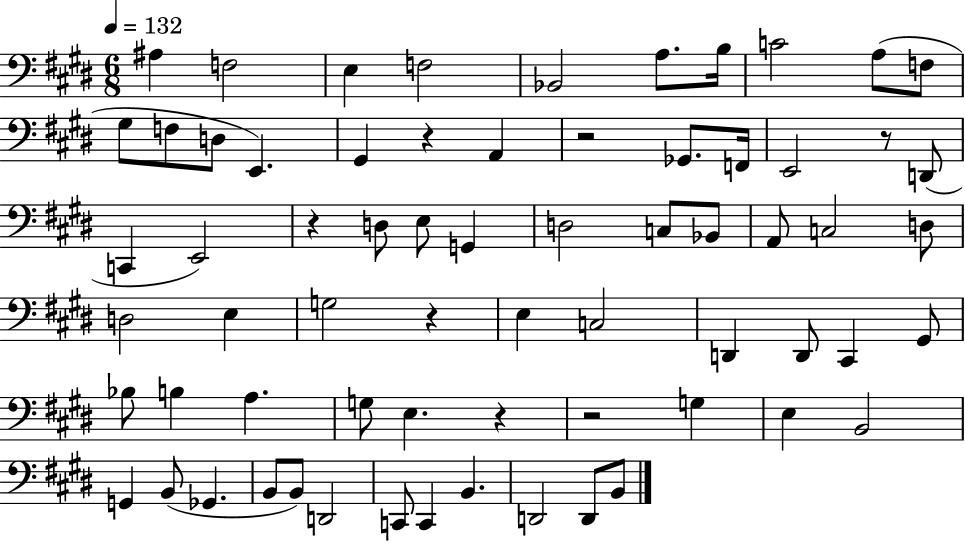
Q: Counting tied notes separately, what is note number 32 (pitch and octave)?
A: D3